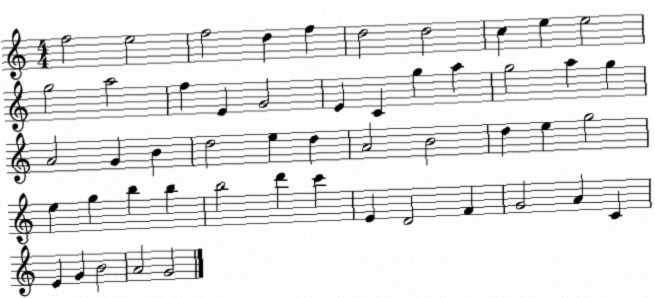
X:1
T:
M:4/4
L:1/8
K:C
f4 e4 | f4 d2 f2 | d4 d4 | c2 e2 e4 |
g4 a4 | f2 E2 G4 | E2 C2 g2 a2 | g4 a2 g2 |
A4 G2 B2 | d4 e2 d2 | A4 B4 | d2 e2 g4 |
e2 g2 b2 b2 | b4 d'2 c'2 | E2 D4 F2 | G4 A2 C2 |
E2 G2 B4 | A4 G4 |]